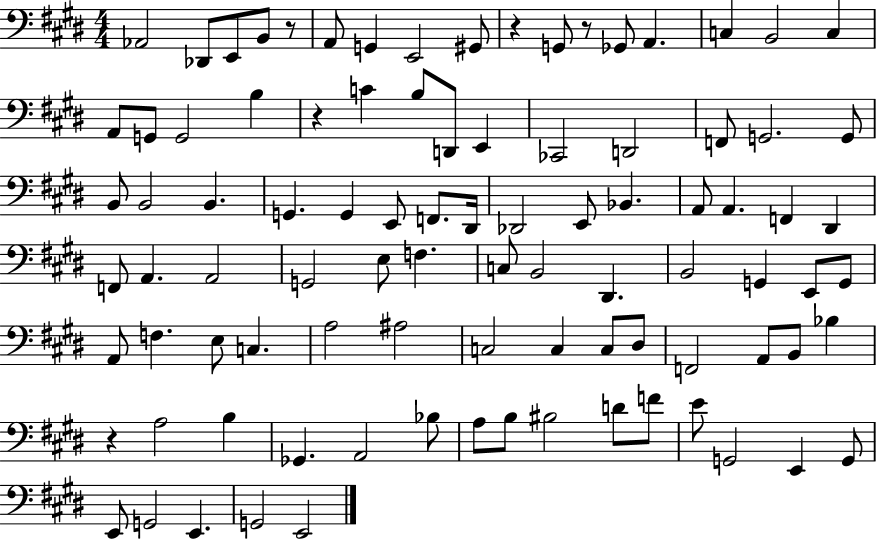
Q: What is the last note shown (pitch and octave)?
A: E2